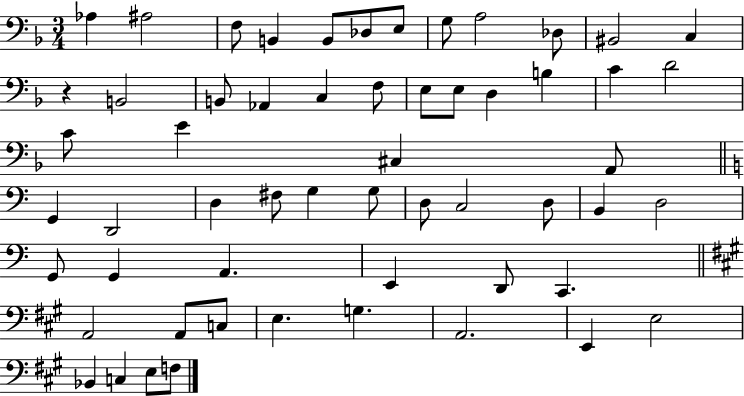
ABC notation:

X:1
T:
M:3/4
L:1/8
K:F clef=bass
_A,2 ^A,4 | F, =B,,2 =B,, _D, E, | G, A,4 _D, | ^B,,4 C,2 |
z2 =B,,4 | =B,, _A,,2 C,2 F, | E, E, D,2 =B,2 | C2 D4 |
C E2 ^C,2 A,, ||
K:Am clef=bass
G,,2 D,,4 | D,2 ^F, G,2 G, | D, C,4 D, | B,,2 D,4 |
G,, G,,2 A,,3 | E,,2 D,, C,,3 ||
K:A clef=bass
A,,4 A,, =C, | E,3 =G,3 | A,,6 | E,,2 E,4 |
_B,,2 =C,2 E, =F, |]